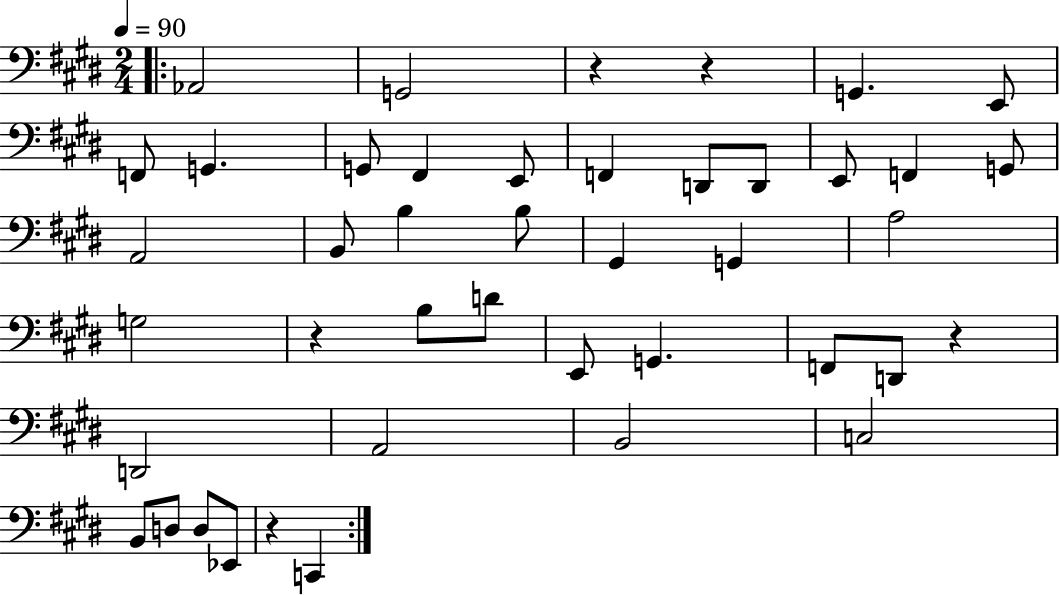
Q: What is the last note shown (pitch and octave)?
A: C2